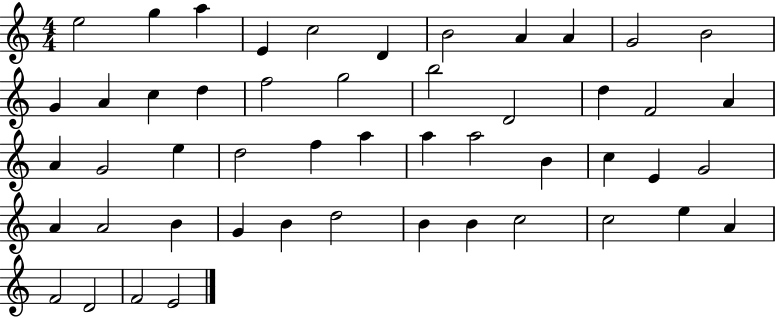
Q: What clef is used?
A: treble